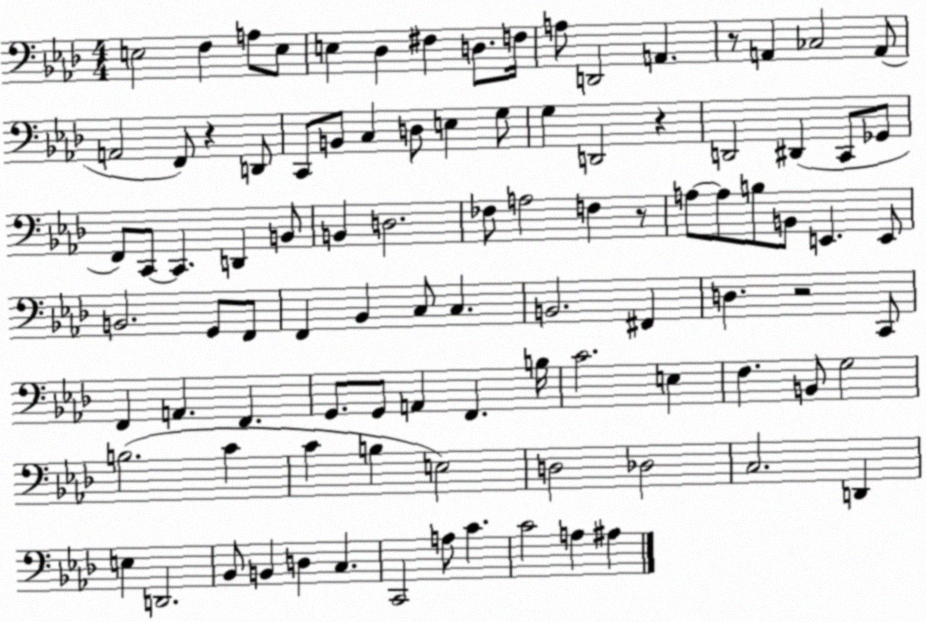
X:1
T:
M:4/4
L:1/8
K:Ab clef=bass
=E,4 F,2 =A, =E, | =E,2 D,2 ^F,2 =D,3/2 =F,/2 | =A, =D,,4 =A,,3 | z =A,,2 _C,4 (=A,, |
=A,,4 F,,) z2 =D,, | C,, =B,, C,2 =D, =E,2 G, | G,2 =D,,4 z2 | =D,,4 (^D,,2 C,, _G,, |
F,,) C,,- C,,3 =D,,2 =B,, | =B,,2 =D,6 | _F, =A,4 =F,2 z | =A,- =A, =B, =B,, =E,,3 =E,, |
=B,,6 G,, F,, | F,,2 B,,2 C, C,3 | =B,,6 ^F,,2 | =D,3 z4 C,, |
F,,2 =A,,3 F,,3 | G,,3/2 G,, =A,,2 F,,3 =B,/2 | C6 =E,2 | F,3 =B,, G,4 |
(=B,6 C2 | C2 =B,2 =E,4) | =D,4 _D,4 | C,6 =D,,2 |
=E,2 =D,,6 | B,, =B,,2 =D,2 C,3 | C,,4 =A, C3 | C4 =A,2 ^A,2 |]